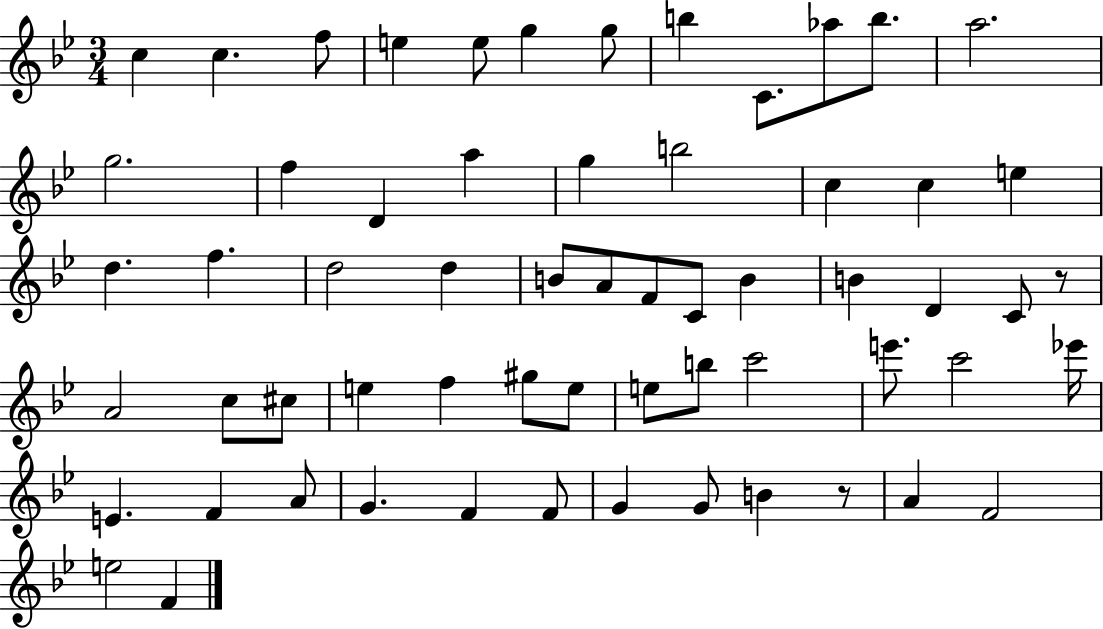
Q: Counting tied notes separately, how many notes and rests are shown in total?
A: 61